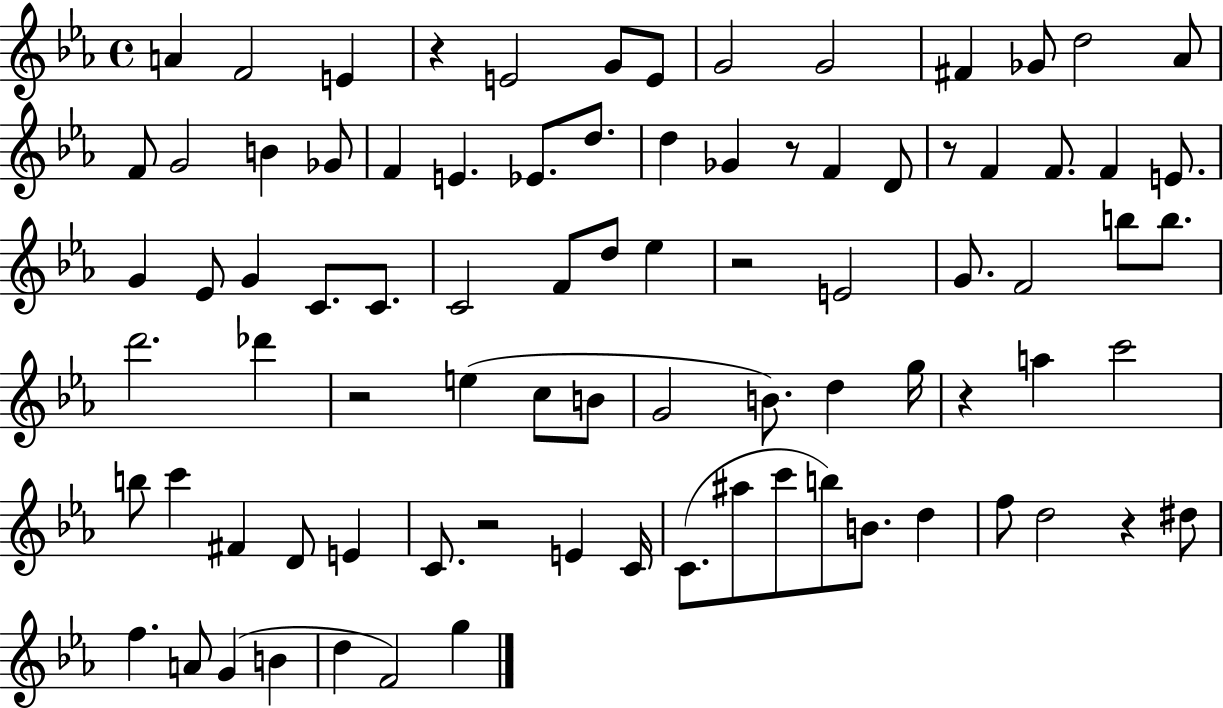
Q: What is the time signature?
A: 4/4